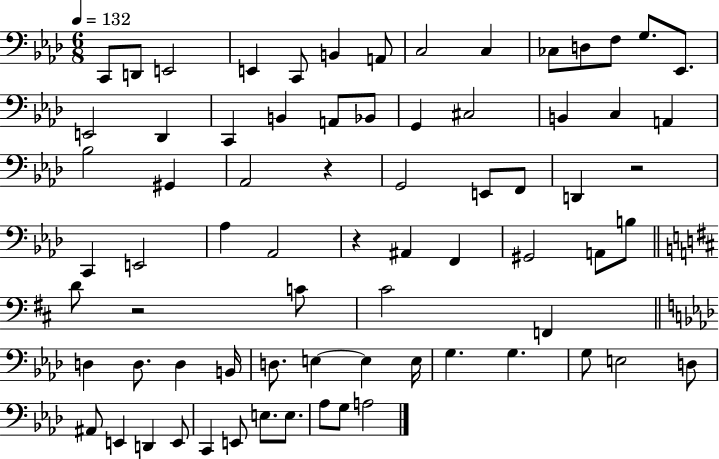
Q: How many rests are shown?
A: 4